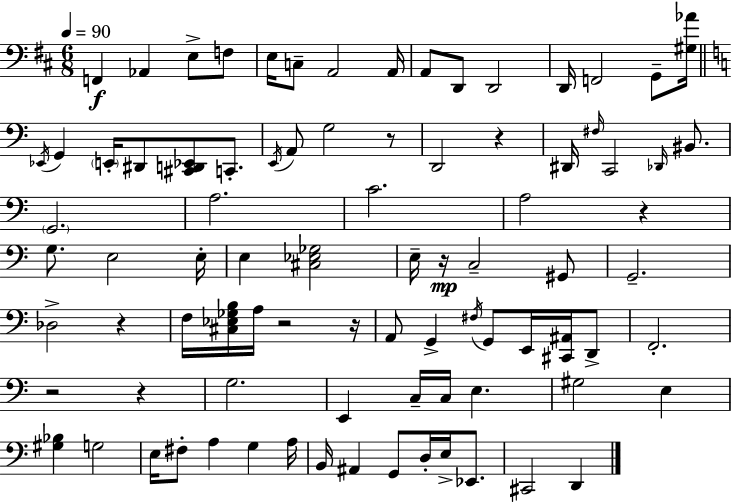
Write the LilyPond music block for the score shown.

{
  \clef bass
  \numericTimeSignature
  \time 6/8
  \key d \major
  \tempo 4 = 90
  f,4\f aes,4 e8-> f8 | e16 c8-- a,2 a,16 | a,8 d,8 d,2 | d,16 f,2 g,8-- <gis aes'>16 | \break \bar "||" \break \key c \major \acciaccatura { ees,16 } g,4 \parenthesize e,16-. dis,8 <cis, d, ees,>8 c,8.-. | \acciaccatura { e,16 } a,8 g2 r8 | d,2 r4 | dis,16 \grace { fis16 } c,2 \grace { des,16 } bis,8. | \break \parenthesize g,2. | a2. | c'2. | a2 r4 | \break g8. e2 e16-. | e4 <cis ees ges>2 | e16-- r16\mp c2-- gis,8 | g,2.-- | \break des2-> r4 | f16 <cis ees ges b>16 a16 r2 r16 | a,8 g,4-> \acciaccatura { fis16 } g,8 e,16 <cis, ais,>16 d,8-> | f,2.-. | \break r2 r4 | g2. | e,4 c16-- c16 e4. | gis2 e4 | \break <gis bes>4 g2 | e16 fis8-. a4 g4 a16 | b,16 ais,4 g,8 d16-. e16-> ees,8. | cis,2 d,4 | \break \bar "|."
}